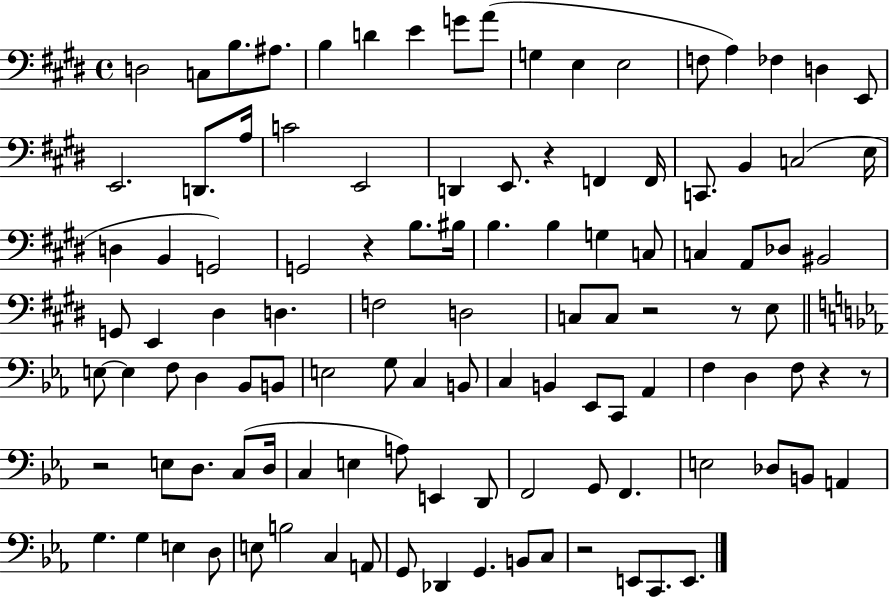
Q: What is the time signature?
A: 4/4